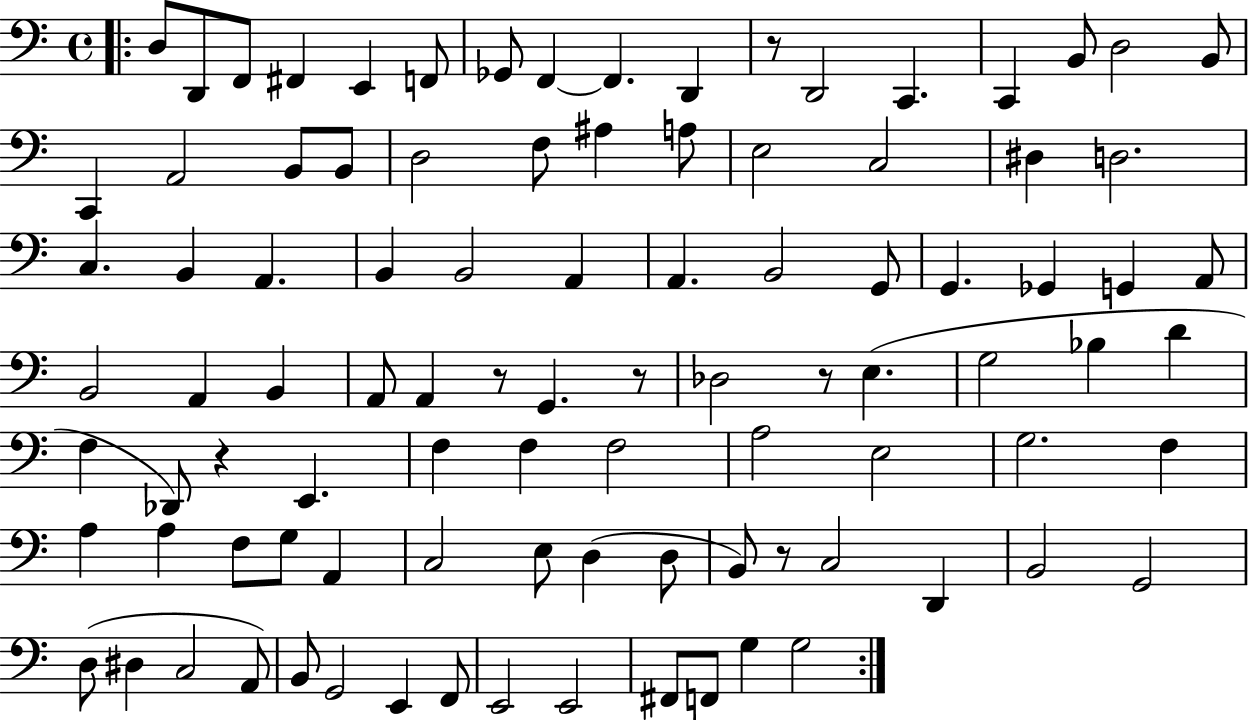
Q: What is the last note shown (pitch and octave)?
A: G3